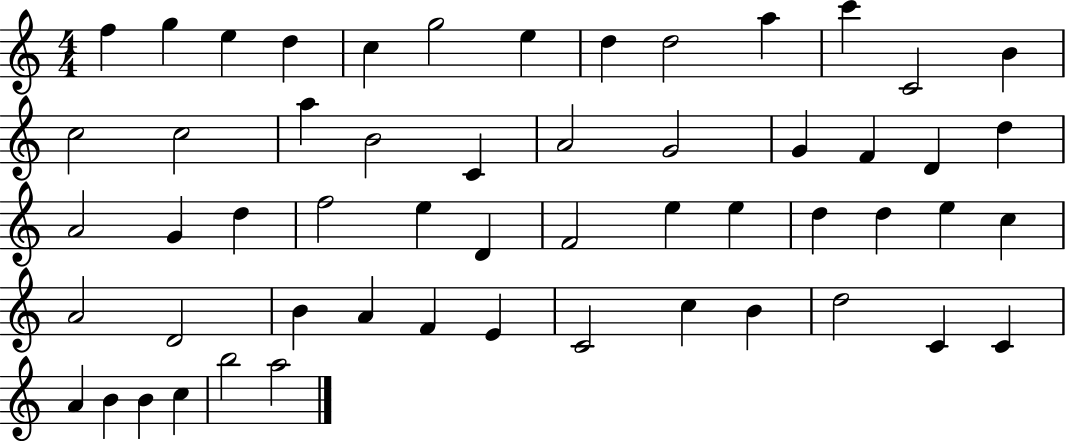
F5/q G5/q E5/q D5/q C5/q G5/h E5/q D5/q D5/h A5/q C6/q C4/h B4/q C5/h C5/h A5/q B4/h C4/q A4/h G4/h G4/q F4/q D4/q D5/q A4/h G4/q D5/q F5/h E5/q D4/q F4/h E5/q E5/q D5/q D5/q E5/q C5/q A4/h D4/h B4/q A4/q F4/q E4/q C4/h C5/q B4/q D5/h C4/q C4/q A4/q B4/q B4/q C5/q B5/h A5/h